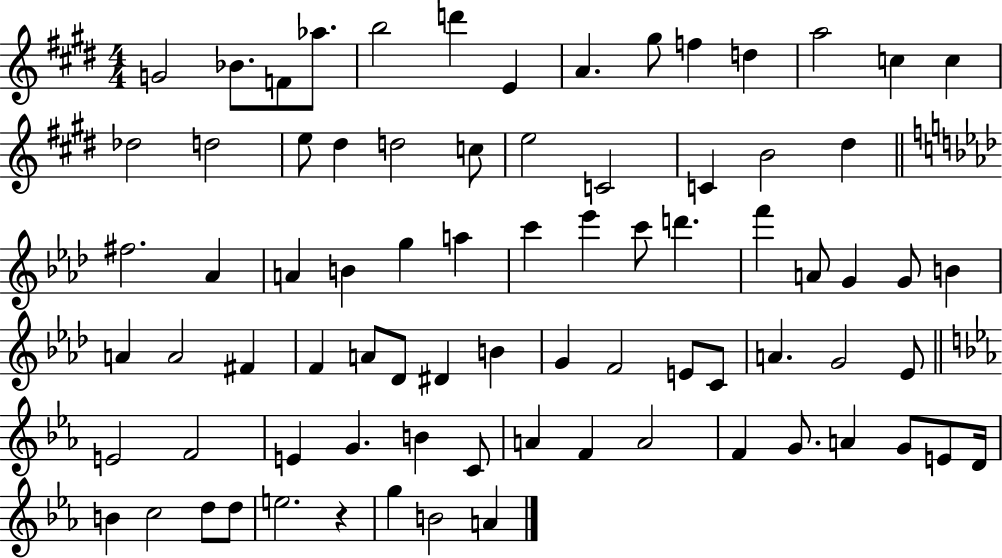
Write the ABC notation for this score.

X:1
T:
M:4/4
L:1/8
K:E
=G4 _B3/2 =F _a3/2 | b4 =d'2 E2 | A3 g =f2 =d2 | a4 =c2 =c2 |
_d4 =d4 | e d2 =d4 =c | e4 =C4 | =C2 B4 d2 ||
K:Ab
^f6 A2 | =A2 =B2 g2 =a2 | c'2 e'2 c' =d'3 | f'2 =A G2 G =B2 |
=A2 =A4 ^F2 | F2 =A D ^D2 =B2 | G2 F4 =E C | =A3 G4 E ||
K:Eb
=E4 F4 | =E2 G3 =B2 C | =A2 F2 =A4 | F2 G3/2 =A2 G =E D/2 |
=B2 c4 d d | =e6 z2 | g2 =B4 =A2 |]